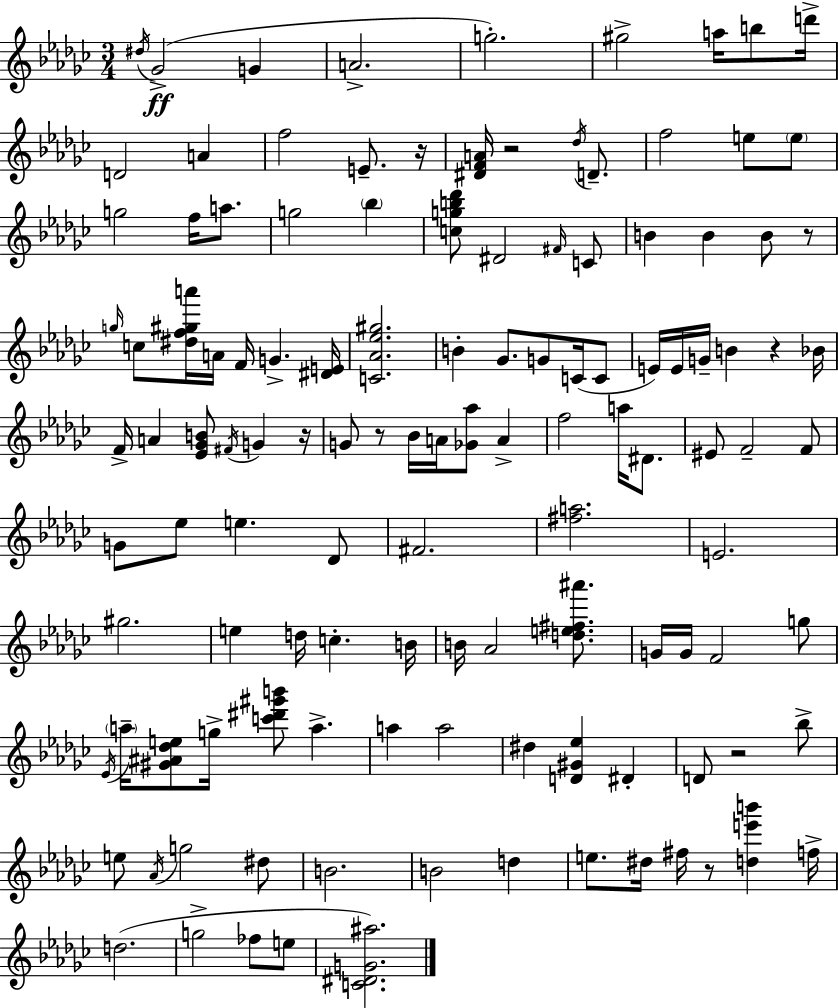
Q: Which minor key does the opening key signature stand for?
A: Eb minor